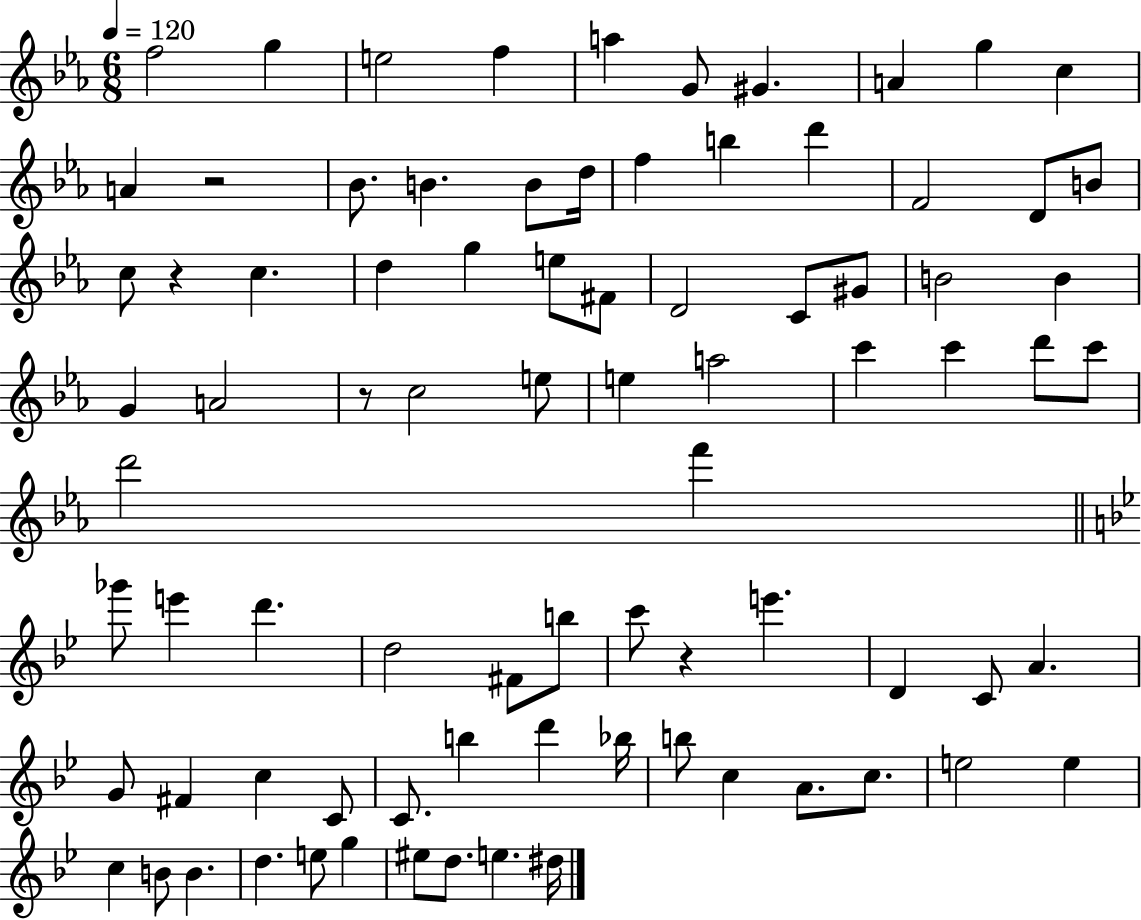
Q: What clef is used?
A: treble